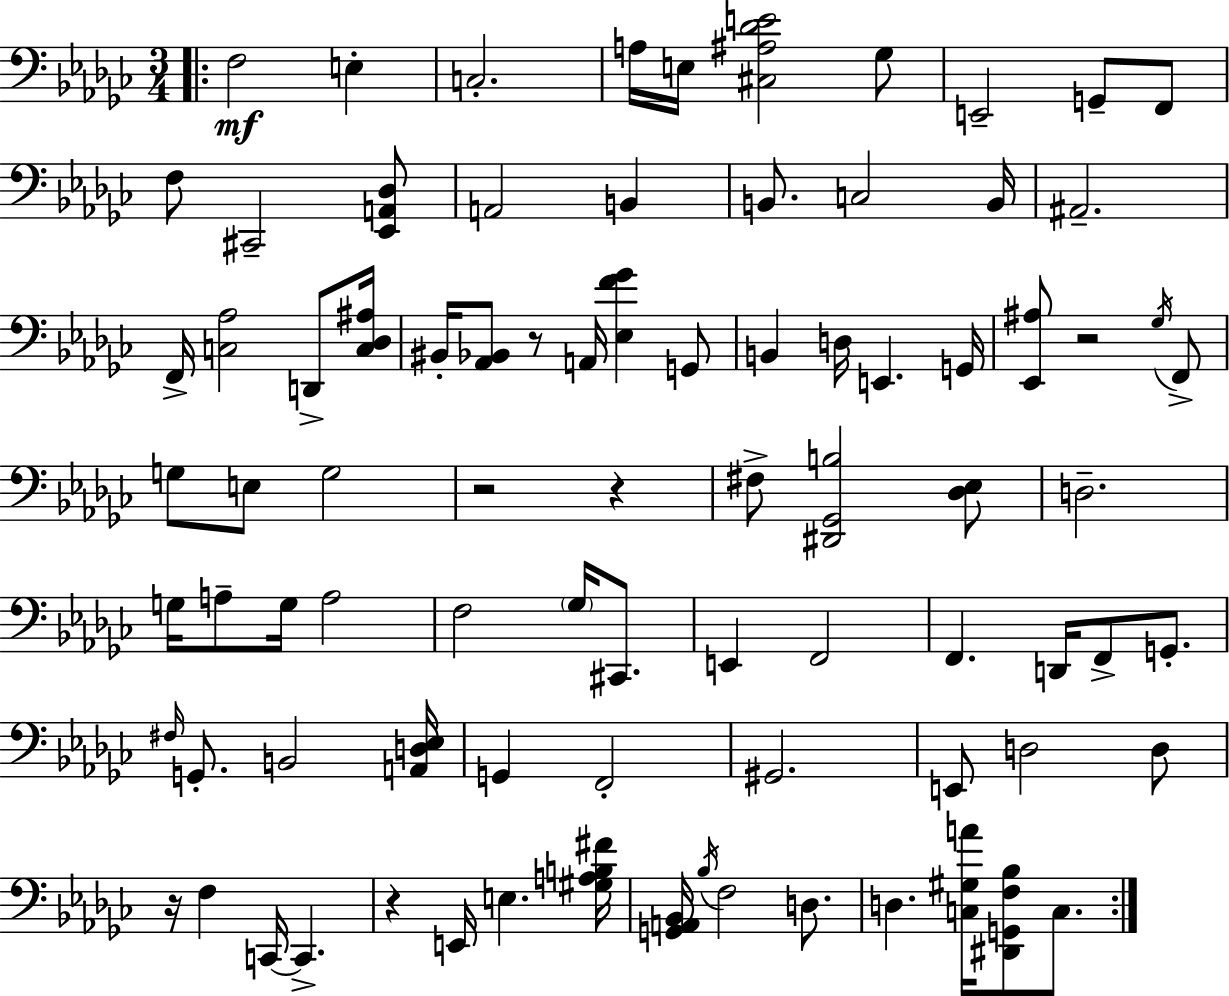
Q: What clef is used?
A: bass